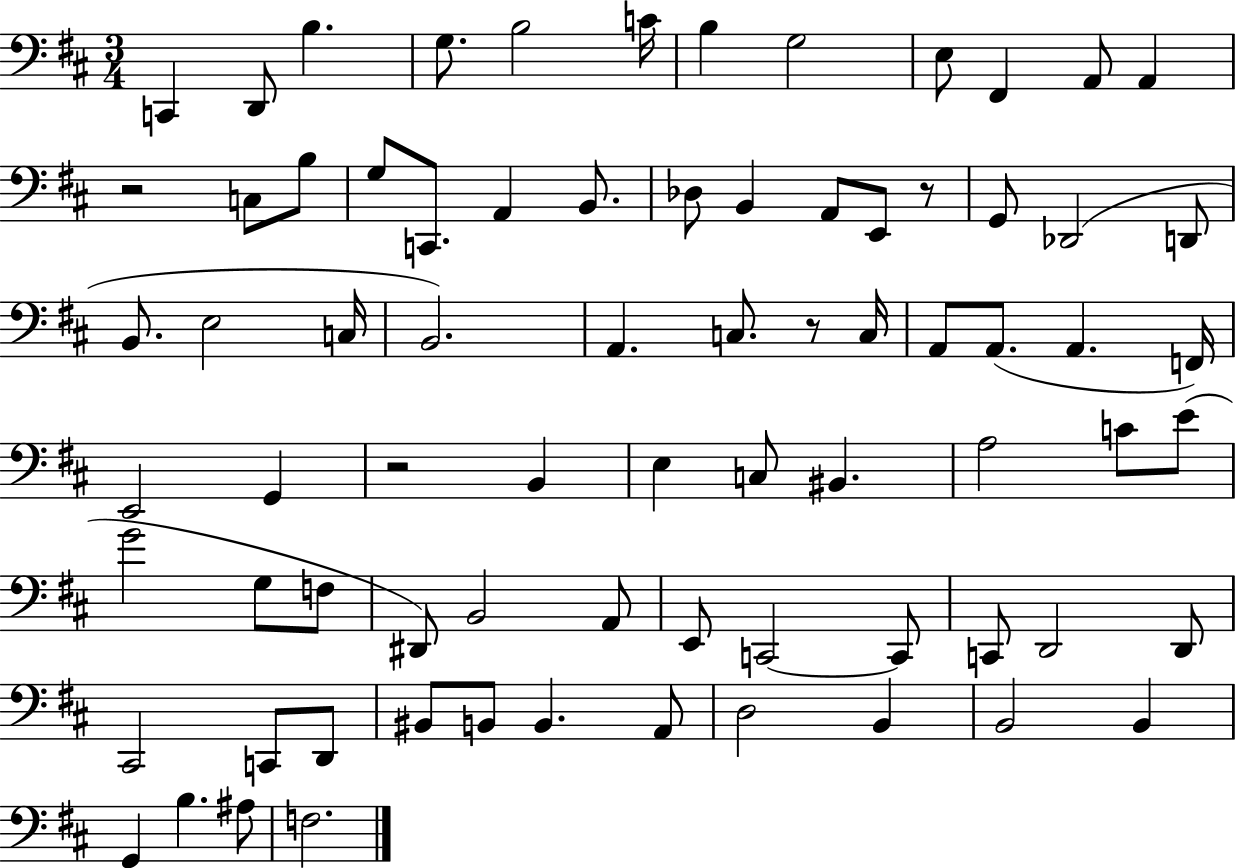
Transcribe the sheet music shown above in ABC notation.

X:1
T:
M:3/4
L:1/8
K:D clef=bass
=C,,2 D,, B,3 | G,3/2 B,4 =C/2 | B,2 G,4 | E, F,,2 A,, A,,2 |
z4 =C, B, | G, =C,,3/2 A,,2 B,,3/2 | _D, B,,2 A,, E,, z | G,, (_D,,4 =D,, |
B,,3/2 E,4 =C,/2 | B,,6) | A,,3 =C,3/2 z =C,/2 | A,, (A,,3/2 A,,3 =F,,/2) |
E,,4 G,,2 | z4 B,,2 | E,2 =C, ^B,,3 | A,4 =C (E |
G4 G, =F, | ^D,,) B,,4 A,, | E,, =C,,4- =C,, | =C,, D,,4 D,, |
C,,4 =C,, D,, | ^B,, =B,, =B,,3 A,, | D,4 B,,2 | B,,4 B,,2 |
G,,2 B,3 ^A, | =F,6 |]